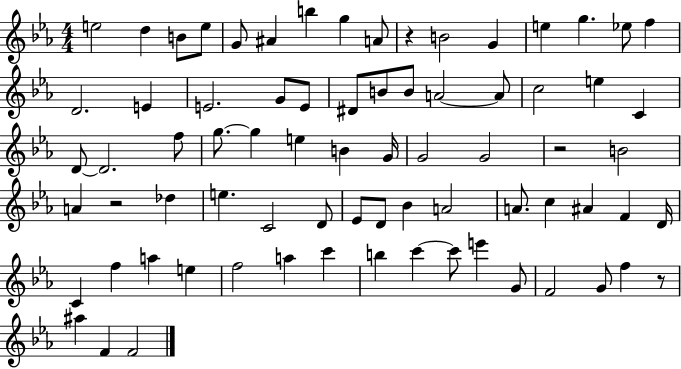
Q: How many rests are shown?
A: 4